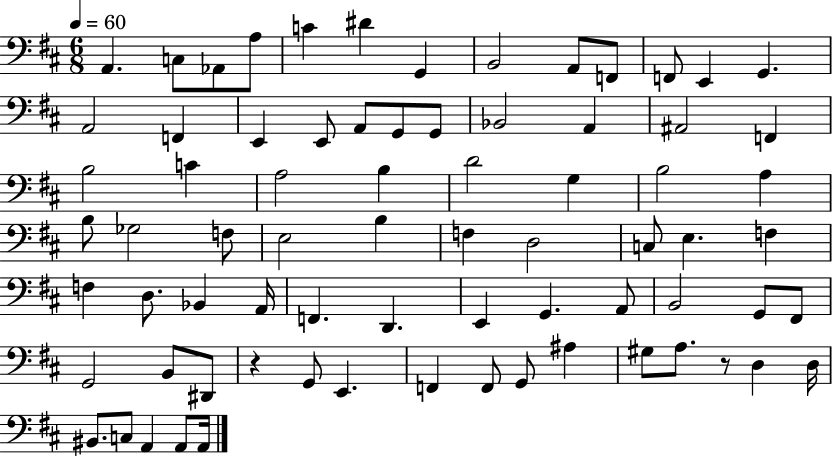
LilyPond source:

{
  \clef bass
  \numericTimeSignature
  \time 6/8
  \key d \major
  \tempo 4 = 60
  a,4. c8 aes,8 a8 | c'4 dis'4 g,4 | b,2 a,8 f,8 | f,8 e,4 g,4. | \break a,2 f,4 | e,4 e,8 a,8 g,8 g,8 | bes,2 a,4 | ais,2 f,4 | \break b2 c'4 | a2 b4 | d'2 g4 | b2 a4 | \break b8 ges2 f8 | e2 b4 | f4 d2 | c8 e4. f4 | \break f4 d8. bes,4 a,16 | f,4. d,4. | e,4 g,4. a,8 | b,2 g,8 fis,8 | \break g,2 b,8 dis,8 | r4 g,8 e,4. | f,4 f,8 g,8 ais4 | gis8 a8. r8 d4 d16 | \break bis,8. c8 a,4 a,8 a,16 | \bar "|."
}